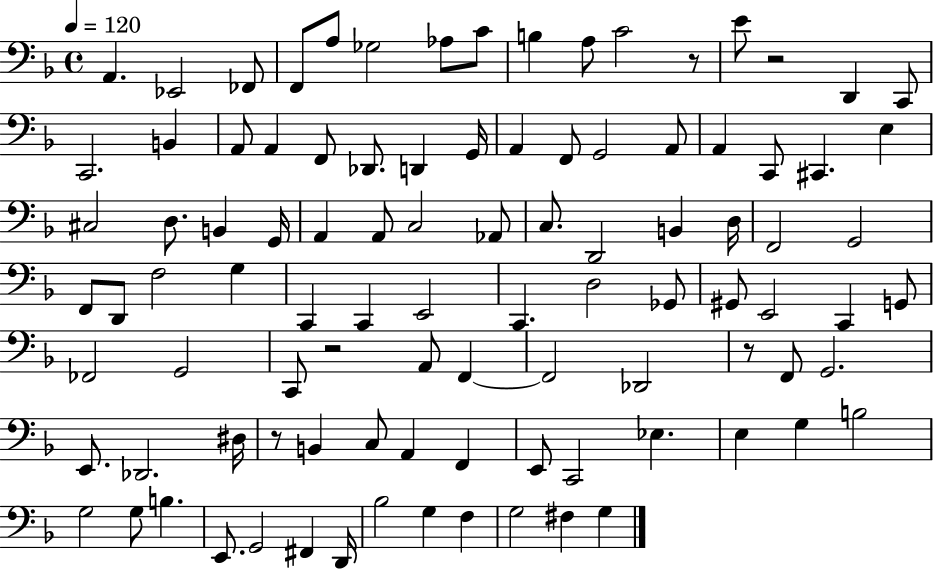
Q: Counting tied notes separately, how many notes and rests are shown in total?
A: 98